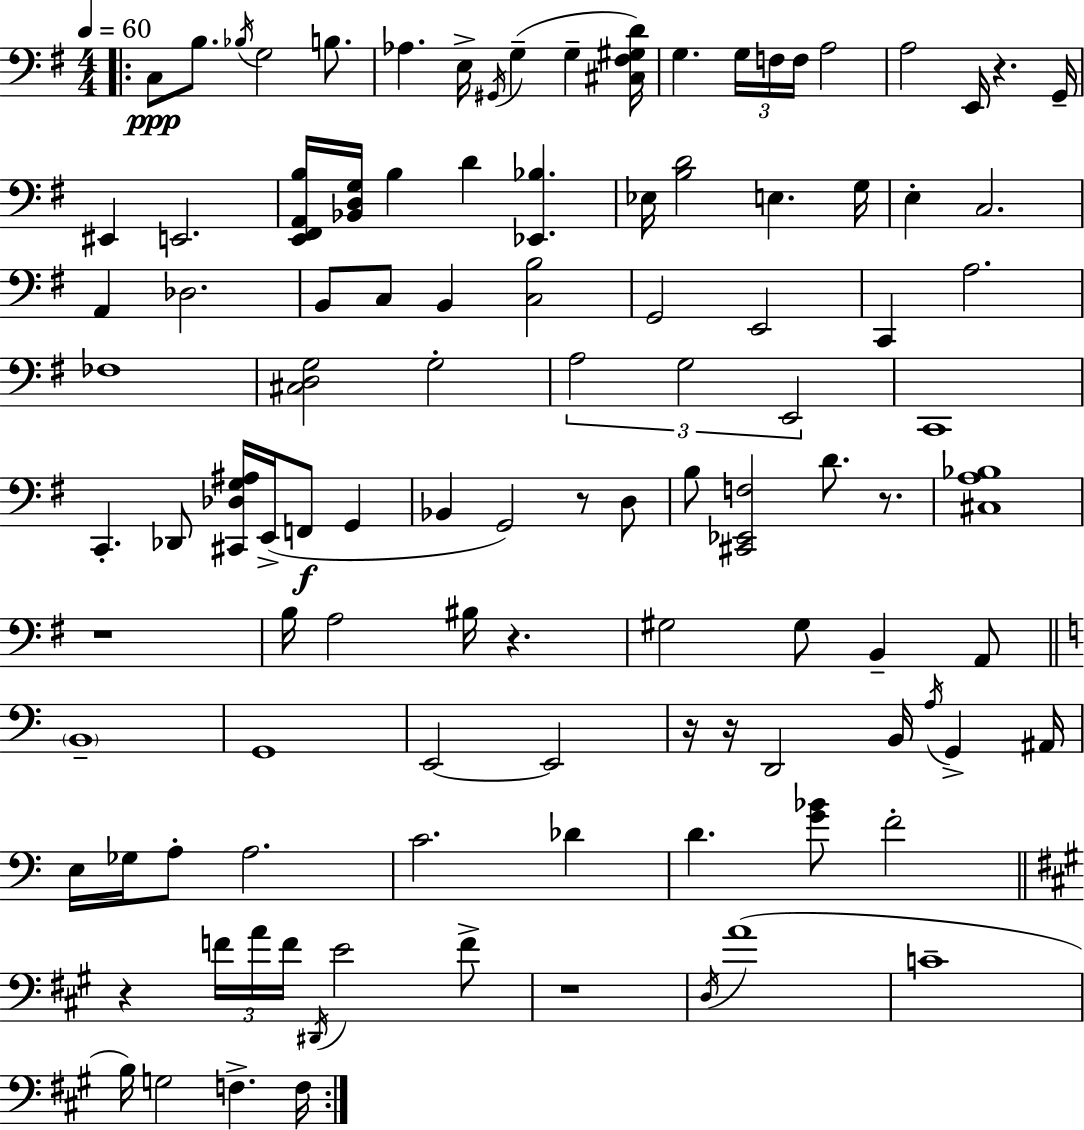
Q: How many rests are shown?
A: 9